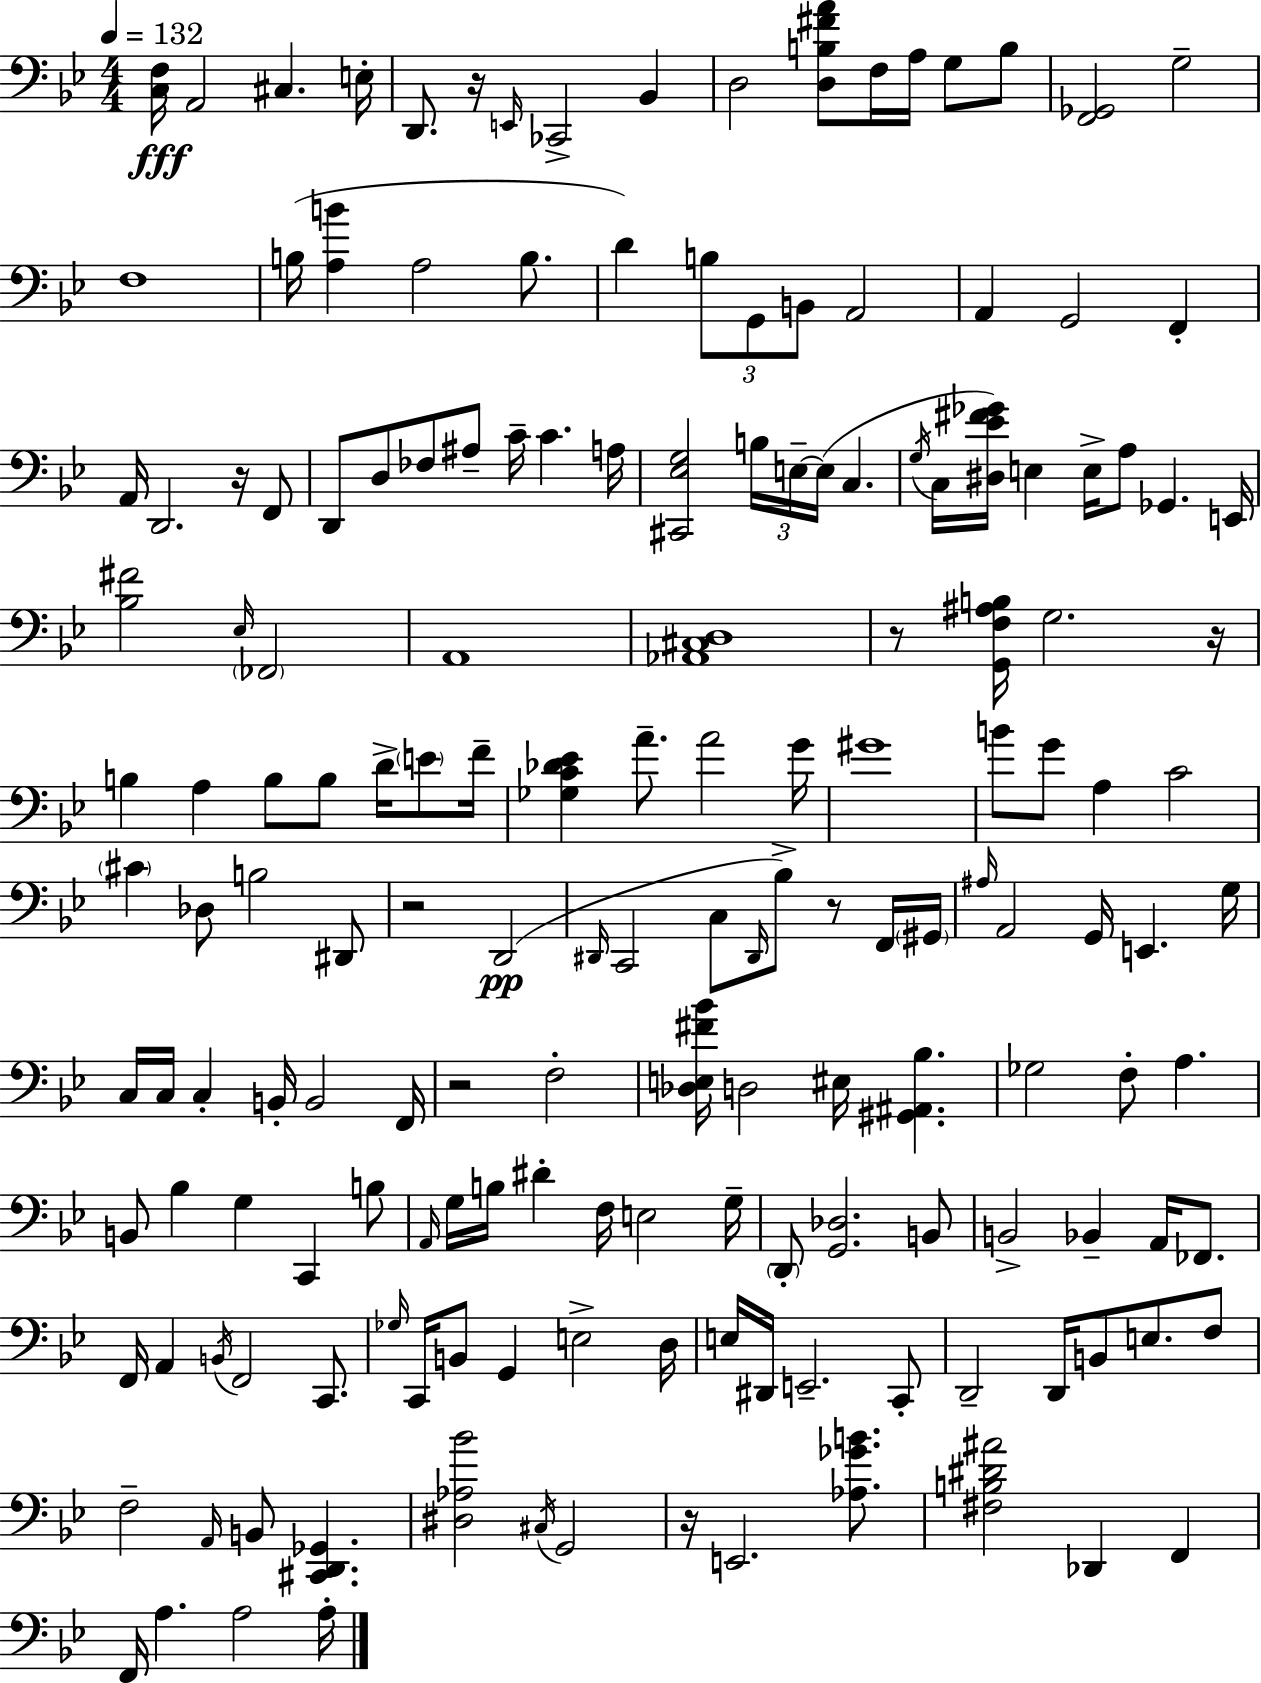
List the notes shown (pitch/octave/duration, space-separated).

[C3,F3]/s A2/h C#3/q. E3/s D2/e. R/s {E2/s} Cb2/h Bb2/q D3/h [D3,B3,F#4,A4]/e F3/s A3/s G3/e B3/e [F2,Gb2]/h G3/h F3/w B3/s [A3,B4]/q A3/h B3/e. D4/q 3(B3/e G2/e B2/e) A2/h A2/q G2/h F2/q A2/s D2/h. R/s F2/e D2/e D3/e Fb3/e A#3/e C4/s C4/q. A3/s [C#2,Eb3,G3]/h 3(B3/s E3/s E3/s) C3/q. {G3/s} C3/s [D#3,Eb4,F#4,Gb4]/s E3/q E3/s A3/e Gb2/q. E2/s [Bb3,F#4]/h {Eb3/s} Fb2/h A2/w [Ab2,C#3,D3]/w R/e [G2,F3,A#3,B3]/s G3/h. R/s B3/q A3/q B3/e B3/e D4/s E4/e F4/s [Gb3,C4,Db4,Eb4]/q A4/e. A4/h G4/s G#4/w B4/e G4/e A3/q C4/h C#4/q Db3/e B3/h D#2/e R/h D2/h {D#2/s} C2/h C3/e {D#2/s} Bb3/e R/e F2/s G#2/s {A#3/s} A2/h G2/s E2/q. G3/s C3/s C3/s C3/q B2/s B2/h F2/s R/h F3/h [Db3,E3,F#4,Bb4]/s D3/h E#3/s [G#2,A#2,Bb3]/q. Gb3/h F3/e A3/q. B2/e Bb3/q G3/q C2/q B3/e {A2/s} G3/s B3/s D#4/q F3/s E3/h G3/s D2/e [G2,Db3]/h. B2/e B2/h Bb2/q A2/s Fb2/e. F2/s A2/q {B2/s} F2/h C2/e. {Gb3/s} C2/s B2/e G2/q E3/h D3/s E3/s D#2/s E2/h. C2/e D2/h D2/s B2/e E3/e. F3/e F3/h {A2/s} B2/e [C#2,D2,Gb2]/q. [D#3,Ab3,Bb4]/h {C#3/s} G2/h R/s E2/h. [Ab3,Gb4,B4]/e. [F#3,B3,D#4,A#4]/h Db2/q F2/q F2/s A3/q. A3/h A3/s